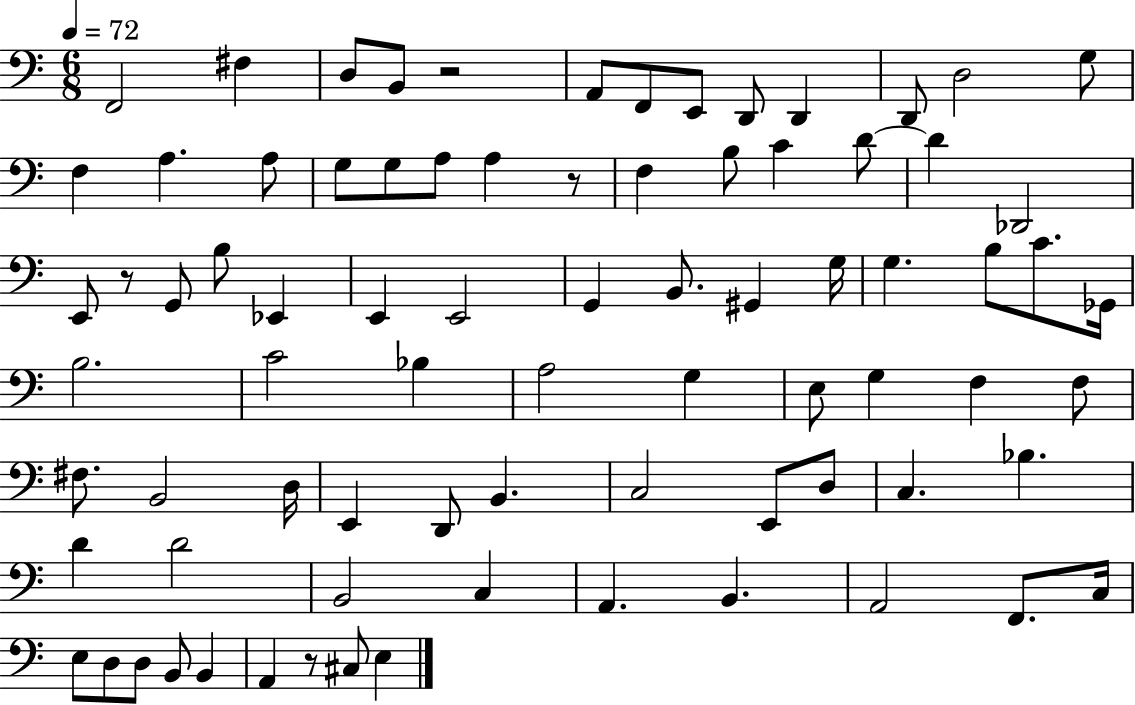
{
  \clef bass
  \numericTimeSignature
  \time 6/8
  \key c \major
  \tempo 4 = 72
  f,2 fis4 | d8 b,8 r2 | a,8 f,8 e,8 d,8 d,4 | d,8 d2 g8 | \break f4 a4. a8 | g8 g8 a8 a4 r8 | f4 b8 c'4 d'8~ | d'4 des,2 | \break e,8 r8 g,8 b8 ees,4 | e,4 e,2 | g,4 b,8. gis,4 g16 | g4. b8 c'8. ges,16 | \break b2. | c'2 bes4 | a2 g4 | e8 g4 f4 f8 | \break fis8. b,2 d16 | e,4 d,8 b,4. | c2 e,8 d8 | c4. bes4. | \break d'4 d'2 | b,2 c4 | a,4. b,4. | a,2 f,8. c16 | \break e8 d8 d8 b,8 b,4 | a,4 r8 cis8 e4 | \bar "|."
}